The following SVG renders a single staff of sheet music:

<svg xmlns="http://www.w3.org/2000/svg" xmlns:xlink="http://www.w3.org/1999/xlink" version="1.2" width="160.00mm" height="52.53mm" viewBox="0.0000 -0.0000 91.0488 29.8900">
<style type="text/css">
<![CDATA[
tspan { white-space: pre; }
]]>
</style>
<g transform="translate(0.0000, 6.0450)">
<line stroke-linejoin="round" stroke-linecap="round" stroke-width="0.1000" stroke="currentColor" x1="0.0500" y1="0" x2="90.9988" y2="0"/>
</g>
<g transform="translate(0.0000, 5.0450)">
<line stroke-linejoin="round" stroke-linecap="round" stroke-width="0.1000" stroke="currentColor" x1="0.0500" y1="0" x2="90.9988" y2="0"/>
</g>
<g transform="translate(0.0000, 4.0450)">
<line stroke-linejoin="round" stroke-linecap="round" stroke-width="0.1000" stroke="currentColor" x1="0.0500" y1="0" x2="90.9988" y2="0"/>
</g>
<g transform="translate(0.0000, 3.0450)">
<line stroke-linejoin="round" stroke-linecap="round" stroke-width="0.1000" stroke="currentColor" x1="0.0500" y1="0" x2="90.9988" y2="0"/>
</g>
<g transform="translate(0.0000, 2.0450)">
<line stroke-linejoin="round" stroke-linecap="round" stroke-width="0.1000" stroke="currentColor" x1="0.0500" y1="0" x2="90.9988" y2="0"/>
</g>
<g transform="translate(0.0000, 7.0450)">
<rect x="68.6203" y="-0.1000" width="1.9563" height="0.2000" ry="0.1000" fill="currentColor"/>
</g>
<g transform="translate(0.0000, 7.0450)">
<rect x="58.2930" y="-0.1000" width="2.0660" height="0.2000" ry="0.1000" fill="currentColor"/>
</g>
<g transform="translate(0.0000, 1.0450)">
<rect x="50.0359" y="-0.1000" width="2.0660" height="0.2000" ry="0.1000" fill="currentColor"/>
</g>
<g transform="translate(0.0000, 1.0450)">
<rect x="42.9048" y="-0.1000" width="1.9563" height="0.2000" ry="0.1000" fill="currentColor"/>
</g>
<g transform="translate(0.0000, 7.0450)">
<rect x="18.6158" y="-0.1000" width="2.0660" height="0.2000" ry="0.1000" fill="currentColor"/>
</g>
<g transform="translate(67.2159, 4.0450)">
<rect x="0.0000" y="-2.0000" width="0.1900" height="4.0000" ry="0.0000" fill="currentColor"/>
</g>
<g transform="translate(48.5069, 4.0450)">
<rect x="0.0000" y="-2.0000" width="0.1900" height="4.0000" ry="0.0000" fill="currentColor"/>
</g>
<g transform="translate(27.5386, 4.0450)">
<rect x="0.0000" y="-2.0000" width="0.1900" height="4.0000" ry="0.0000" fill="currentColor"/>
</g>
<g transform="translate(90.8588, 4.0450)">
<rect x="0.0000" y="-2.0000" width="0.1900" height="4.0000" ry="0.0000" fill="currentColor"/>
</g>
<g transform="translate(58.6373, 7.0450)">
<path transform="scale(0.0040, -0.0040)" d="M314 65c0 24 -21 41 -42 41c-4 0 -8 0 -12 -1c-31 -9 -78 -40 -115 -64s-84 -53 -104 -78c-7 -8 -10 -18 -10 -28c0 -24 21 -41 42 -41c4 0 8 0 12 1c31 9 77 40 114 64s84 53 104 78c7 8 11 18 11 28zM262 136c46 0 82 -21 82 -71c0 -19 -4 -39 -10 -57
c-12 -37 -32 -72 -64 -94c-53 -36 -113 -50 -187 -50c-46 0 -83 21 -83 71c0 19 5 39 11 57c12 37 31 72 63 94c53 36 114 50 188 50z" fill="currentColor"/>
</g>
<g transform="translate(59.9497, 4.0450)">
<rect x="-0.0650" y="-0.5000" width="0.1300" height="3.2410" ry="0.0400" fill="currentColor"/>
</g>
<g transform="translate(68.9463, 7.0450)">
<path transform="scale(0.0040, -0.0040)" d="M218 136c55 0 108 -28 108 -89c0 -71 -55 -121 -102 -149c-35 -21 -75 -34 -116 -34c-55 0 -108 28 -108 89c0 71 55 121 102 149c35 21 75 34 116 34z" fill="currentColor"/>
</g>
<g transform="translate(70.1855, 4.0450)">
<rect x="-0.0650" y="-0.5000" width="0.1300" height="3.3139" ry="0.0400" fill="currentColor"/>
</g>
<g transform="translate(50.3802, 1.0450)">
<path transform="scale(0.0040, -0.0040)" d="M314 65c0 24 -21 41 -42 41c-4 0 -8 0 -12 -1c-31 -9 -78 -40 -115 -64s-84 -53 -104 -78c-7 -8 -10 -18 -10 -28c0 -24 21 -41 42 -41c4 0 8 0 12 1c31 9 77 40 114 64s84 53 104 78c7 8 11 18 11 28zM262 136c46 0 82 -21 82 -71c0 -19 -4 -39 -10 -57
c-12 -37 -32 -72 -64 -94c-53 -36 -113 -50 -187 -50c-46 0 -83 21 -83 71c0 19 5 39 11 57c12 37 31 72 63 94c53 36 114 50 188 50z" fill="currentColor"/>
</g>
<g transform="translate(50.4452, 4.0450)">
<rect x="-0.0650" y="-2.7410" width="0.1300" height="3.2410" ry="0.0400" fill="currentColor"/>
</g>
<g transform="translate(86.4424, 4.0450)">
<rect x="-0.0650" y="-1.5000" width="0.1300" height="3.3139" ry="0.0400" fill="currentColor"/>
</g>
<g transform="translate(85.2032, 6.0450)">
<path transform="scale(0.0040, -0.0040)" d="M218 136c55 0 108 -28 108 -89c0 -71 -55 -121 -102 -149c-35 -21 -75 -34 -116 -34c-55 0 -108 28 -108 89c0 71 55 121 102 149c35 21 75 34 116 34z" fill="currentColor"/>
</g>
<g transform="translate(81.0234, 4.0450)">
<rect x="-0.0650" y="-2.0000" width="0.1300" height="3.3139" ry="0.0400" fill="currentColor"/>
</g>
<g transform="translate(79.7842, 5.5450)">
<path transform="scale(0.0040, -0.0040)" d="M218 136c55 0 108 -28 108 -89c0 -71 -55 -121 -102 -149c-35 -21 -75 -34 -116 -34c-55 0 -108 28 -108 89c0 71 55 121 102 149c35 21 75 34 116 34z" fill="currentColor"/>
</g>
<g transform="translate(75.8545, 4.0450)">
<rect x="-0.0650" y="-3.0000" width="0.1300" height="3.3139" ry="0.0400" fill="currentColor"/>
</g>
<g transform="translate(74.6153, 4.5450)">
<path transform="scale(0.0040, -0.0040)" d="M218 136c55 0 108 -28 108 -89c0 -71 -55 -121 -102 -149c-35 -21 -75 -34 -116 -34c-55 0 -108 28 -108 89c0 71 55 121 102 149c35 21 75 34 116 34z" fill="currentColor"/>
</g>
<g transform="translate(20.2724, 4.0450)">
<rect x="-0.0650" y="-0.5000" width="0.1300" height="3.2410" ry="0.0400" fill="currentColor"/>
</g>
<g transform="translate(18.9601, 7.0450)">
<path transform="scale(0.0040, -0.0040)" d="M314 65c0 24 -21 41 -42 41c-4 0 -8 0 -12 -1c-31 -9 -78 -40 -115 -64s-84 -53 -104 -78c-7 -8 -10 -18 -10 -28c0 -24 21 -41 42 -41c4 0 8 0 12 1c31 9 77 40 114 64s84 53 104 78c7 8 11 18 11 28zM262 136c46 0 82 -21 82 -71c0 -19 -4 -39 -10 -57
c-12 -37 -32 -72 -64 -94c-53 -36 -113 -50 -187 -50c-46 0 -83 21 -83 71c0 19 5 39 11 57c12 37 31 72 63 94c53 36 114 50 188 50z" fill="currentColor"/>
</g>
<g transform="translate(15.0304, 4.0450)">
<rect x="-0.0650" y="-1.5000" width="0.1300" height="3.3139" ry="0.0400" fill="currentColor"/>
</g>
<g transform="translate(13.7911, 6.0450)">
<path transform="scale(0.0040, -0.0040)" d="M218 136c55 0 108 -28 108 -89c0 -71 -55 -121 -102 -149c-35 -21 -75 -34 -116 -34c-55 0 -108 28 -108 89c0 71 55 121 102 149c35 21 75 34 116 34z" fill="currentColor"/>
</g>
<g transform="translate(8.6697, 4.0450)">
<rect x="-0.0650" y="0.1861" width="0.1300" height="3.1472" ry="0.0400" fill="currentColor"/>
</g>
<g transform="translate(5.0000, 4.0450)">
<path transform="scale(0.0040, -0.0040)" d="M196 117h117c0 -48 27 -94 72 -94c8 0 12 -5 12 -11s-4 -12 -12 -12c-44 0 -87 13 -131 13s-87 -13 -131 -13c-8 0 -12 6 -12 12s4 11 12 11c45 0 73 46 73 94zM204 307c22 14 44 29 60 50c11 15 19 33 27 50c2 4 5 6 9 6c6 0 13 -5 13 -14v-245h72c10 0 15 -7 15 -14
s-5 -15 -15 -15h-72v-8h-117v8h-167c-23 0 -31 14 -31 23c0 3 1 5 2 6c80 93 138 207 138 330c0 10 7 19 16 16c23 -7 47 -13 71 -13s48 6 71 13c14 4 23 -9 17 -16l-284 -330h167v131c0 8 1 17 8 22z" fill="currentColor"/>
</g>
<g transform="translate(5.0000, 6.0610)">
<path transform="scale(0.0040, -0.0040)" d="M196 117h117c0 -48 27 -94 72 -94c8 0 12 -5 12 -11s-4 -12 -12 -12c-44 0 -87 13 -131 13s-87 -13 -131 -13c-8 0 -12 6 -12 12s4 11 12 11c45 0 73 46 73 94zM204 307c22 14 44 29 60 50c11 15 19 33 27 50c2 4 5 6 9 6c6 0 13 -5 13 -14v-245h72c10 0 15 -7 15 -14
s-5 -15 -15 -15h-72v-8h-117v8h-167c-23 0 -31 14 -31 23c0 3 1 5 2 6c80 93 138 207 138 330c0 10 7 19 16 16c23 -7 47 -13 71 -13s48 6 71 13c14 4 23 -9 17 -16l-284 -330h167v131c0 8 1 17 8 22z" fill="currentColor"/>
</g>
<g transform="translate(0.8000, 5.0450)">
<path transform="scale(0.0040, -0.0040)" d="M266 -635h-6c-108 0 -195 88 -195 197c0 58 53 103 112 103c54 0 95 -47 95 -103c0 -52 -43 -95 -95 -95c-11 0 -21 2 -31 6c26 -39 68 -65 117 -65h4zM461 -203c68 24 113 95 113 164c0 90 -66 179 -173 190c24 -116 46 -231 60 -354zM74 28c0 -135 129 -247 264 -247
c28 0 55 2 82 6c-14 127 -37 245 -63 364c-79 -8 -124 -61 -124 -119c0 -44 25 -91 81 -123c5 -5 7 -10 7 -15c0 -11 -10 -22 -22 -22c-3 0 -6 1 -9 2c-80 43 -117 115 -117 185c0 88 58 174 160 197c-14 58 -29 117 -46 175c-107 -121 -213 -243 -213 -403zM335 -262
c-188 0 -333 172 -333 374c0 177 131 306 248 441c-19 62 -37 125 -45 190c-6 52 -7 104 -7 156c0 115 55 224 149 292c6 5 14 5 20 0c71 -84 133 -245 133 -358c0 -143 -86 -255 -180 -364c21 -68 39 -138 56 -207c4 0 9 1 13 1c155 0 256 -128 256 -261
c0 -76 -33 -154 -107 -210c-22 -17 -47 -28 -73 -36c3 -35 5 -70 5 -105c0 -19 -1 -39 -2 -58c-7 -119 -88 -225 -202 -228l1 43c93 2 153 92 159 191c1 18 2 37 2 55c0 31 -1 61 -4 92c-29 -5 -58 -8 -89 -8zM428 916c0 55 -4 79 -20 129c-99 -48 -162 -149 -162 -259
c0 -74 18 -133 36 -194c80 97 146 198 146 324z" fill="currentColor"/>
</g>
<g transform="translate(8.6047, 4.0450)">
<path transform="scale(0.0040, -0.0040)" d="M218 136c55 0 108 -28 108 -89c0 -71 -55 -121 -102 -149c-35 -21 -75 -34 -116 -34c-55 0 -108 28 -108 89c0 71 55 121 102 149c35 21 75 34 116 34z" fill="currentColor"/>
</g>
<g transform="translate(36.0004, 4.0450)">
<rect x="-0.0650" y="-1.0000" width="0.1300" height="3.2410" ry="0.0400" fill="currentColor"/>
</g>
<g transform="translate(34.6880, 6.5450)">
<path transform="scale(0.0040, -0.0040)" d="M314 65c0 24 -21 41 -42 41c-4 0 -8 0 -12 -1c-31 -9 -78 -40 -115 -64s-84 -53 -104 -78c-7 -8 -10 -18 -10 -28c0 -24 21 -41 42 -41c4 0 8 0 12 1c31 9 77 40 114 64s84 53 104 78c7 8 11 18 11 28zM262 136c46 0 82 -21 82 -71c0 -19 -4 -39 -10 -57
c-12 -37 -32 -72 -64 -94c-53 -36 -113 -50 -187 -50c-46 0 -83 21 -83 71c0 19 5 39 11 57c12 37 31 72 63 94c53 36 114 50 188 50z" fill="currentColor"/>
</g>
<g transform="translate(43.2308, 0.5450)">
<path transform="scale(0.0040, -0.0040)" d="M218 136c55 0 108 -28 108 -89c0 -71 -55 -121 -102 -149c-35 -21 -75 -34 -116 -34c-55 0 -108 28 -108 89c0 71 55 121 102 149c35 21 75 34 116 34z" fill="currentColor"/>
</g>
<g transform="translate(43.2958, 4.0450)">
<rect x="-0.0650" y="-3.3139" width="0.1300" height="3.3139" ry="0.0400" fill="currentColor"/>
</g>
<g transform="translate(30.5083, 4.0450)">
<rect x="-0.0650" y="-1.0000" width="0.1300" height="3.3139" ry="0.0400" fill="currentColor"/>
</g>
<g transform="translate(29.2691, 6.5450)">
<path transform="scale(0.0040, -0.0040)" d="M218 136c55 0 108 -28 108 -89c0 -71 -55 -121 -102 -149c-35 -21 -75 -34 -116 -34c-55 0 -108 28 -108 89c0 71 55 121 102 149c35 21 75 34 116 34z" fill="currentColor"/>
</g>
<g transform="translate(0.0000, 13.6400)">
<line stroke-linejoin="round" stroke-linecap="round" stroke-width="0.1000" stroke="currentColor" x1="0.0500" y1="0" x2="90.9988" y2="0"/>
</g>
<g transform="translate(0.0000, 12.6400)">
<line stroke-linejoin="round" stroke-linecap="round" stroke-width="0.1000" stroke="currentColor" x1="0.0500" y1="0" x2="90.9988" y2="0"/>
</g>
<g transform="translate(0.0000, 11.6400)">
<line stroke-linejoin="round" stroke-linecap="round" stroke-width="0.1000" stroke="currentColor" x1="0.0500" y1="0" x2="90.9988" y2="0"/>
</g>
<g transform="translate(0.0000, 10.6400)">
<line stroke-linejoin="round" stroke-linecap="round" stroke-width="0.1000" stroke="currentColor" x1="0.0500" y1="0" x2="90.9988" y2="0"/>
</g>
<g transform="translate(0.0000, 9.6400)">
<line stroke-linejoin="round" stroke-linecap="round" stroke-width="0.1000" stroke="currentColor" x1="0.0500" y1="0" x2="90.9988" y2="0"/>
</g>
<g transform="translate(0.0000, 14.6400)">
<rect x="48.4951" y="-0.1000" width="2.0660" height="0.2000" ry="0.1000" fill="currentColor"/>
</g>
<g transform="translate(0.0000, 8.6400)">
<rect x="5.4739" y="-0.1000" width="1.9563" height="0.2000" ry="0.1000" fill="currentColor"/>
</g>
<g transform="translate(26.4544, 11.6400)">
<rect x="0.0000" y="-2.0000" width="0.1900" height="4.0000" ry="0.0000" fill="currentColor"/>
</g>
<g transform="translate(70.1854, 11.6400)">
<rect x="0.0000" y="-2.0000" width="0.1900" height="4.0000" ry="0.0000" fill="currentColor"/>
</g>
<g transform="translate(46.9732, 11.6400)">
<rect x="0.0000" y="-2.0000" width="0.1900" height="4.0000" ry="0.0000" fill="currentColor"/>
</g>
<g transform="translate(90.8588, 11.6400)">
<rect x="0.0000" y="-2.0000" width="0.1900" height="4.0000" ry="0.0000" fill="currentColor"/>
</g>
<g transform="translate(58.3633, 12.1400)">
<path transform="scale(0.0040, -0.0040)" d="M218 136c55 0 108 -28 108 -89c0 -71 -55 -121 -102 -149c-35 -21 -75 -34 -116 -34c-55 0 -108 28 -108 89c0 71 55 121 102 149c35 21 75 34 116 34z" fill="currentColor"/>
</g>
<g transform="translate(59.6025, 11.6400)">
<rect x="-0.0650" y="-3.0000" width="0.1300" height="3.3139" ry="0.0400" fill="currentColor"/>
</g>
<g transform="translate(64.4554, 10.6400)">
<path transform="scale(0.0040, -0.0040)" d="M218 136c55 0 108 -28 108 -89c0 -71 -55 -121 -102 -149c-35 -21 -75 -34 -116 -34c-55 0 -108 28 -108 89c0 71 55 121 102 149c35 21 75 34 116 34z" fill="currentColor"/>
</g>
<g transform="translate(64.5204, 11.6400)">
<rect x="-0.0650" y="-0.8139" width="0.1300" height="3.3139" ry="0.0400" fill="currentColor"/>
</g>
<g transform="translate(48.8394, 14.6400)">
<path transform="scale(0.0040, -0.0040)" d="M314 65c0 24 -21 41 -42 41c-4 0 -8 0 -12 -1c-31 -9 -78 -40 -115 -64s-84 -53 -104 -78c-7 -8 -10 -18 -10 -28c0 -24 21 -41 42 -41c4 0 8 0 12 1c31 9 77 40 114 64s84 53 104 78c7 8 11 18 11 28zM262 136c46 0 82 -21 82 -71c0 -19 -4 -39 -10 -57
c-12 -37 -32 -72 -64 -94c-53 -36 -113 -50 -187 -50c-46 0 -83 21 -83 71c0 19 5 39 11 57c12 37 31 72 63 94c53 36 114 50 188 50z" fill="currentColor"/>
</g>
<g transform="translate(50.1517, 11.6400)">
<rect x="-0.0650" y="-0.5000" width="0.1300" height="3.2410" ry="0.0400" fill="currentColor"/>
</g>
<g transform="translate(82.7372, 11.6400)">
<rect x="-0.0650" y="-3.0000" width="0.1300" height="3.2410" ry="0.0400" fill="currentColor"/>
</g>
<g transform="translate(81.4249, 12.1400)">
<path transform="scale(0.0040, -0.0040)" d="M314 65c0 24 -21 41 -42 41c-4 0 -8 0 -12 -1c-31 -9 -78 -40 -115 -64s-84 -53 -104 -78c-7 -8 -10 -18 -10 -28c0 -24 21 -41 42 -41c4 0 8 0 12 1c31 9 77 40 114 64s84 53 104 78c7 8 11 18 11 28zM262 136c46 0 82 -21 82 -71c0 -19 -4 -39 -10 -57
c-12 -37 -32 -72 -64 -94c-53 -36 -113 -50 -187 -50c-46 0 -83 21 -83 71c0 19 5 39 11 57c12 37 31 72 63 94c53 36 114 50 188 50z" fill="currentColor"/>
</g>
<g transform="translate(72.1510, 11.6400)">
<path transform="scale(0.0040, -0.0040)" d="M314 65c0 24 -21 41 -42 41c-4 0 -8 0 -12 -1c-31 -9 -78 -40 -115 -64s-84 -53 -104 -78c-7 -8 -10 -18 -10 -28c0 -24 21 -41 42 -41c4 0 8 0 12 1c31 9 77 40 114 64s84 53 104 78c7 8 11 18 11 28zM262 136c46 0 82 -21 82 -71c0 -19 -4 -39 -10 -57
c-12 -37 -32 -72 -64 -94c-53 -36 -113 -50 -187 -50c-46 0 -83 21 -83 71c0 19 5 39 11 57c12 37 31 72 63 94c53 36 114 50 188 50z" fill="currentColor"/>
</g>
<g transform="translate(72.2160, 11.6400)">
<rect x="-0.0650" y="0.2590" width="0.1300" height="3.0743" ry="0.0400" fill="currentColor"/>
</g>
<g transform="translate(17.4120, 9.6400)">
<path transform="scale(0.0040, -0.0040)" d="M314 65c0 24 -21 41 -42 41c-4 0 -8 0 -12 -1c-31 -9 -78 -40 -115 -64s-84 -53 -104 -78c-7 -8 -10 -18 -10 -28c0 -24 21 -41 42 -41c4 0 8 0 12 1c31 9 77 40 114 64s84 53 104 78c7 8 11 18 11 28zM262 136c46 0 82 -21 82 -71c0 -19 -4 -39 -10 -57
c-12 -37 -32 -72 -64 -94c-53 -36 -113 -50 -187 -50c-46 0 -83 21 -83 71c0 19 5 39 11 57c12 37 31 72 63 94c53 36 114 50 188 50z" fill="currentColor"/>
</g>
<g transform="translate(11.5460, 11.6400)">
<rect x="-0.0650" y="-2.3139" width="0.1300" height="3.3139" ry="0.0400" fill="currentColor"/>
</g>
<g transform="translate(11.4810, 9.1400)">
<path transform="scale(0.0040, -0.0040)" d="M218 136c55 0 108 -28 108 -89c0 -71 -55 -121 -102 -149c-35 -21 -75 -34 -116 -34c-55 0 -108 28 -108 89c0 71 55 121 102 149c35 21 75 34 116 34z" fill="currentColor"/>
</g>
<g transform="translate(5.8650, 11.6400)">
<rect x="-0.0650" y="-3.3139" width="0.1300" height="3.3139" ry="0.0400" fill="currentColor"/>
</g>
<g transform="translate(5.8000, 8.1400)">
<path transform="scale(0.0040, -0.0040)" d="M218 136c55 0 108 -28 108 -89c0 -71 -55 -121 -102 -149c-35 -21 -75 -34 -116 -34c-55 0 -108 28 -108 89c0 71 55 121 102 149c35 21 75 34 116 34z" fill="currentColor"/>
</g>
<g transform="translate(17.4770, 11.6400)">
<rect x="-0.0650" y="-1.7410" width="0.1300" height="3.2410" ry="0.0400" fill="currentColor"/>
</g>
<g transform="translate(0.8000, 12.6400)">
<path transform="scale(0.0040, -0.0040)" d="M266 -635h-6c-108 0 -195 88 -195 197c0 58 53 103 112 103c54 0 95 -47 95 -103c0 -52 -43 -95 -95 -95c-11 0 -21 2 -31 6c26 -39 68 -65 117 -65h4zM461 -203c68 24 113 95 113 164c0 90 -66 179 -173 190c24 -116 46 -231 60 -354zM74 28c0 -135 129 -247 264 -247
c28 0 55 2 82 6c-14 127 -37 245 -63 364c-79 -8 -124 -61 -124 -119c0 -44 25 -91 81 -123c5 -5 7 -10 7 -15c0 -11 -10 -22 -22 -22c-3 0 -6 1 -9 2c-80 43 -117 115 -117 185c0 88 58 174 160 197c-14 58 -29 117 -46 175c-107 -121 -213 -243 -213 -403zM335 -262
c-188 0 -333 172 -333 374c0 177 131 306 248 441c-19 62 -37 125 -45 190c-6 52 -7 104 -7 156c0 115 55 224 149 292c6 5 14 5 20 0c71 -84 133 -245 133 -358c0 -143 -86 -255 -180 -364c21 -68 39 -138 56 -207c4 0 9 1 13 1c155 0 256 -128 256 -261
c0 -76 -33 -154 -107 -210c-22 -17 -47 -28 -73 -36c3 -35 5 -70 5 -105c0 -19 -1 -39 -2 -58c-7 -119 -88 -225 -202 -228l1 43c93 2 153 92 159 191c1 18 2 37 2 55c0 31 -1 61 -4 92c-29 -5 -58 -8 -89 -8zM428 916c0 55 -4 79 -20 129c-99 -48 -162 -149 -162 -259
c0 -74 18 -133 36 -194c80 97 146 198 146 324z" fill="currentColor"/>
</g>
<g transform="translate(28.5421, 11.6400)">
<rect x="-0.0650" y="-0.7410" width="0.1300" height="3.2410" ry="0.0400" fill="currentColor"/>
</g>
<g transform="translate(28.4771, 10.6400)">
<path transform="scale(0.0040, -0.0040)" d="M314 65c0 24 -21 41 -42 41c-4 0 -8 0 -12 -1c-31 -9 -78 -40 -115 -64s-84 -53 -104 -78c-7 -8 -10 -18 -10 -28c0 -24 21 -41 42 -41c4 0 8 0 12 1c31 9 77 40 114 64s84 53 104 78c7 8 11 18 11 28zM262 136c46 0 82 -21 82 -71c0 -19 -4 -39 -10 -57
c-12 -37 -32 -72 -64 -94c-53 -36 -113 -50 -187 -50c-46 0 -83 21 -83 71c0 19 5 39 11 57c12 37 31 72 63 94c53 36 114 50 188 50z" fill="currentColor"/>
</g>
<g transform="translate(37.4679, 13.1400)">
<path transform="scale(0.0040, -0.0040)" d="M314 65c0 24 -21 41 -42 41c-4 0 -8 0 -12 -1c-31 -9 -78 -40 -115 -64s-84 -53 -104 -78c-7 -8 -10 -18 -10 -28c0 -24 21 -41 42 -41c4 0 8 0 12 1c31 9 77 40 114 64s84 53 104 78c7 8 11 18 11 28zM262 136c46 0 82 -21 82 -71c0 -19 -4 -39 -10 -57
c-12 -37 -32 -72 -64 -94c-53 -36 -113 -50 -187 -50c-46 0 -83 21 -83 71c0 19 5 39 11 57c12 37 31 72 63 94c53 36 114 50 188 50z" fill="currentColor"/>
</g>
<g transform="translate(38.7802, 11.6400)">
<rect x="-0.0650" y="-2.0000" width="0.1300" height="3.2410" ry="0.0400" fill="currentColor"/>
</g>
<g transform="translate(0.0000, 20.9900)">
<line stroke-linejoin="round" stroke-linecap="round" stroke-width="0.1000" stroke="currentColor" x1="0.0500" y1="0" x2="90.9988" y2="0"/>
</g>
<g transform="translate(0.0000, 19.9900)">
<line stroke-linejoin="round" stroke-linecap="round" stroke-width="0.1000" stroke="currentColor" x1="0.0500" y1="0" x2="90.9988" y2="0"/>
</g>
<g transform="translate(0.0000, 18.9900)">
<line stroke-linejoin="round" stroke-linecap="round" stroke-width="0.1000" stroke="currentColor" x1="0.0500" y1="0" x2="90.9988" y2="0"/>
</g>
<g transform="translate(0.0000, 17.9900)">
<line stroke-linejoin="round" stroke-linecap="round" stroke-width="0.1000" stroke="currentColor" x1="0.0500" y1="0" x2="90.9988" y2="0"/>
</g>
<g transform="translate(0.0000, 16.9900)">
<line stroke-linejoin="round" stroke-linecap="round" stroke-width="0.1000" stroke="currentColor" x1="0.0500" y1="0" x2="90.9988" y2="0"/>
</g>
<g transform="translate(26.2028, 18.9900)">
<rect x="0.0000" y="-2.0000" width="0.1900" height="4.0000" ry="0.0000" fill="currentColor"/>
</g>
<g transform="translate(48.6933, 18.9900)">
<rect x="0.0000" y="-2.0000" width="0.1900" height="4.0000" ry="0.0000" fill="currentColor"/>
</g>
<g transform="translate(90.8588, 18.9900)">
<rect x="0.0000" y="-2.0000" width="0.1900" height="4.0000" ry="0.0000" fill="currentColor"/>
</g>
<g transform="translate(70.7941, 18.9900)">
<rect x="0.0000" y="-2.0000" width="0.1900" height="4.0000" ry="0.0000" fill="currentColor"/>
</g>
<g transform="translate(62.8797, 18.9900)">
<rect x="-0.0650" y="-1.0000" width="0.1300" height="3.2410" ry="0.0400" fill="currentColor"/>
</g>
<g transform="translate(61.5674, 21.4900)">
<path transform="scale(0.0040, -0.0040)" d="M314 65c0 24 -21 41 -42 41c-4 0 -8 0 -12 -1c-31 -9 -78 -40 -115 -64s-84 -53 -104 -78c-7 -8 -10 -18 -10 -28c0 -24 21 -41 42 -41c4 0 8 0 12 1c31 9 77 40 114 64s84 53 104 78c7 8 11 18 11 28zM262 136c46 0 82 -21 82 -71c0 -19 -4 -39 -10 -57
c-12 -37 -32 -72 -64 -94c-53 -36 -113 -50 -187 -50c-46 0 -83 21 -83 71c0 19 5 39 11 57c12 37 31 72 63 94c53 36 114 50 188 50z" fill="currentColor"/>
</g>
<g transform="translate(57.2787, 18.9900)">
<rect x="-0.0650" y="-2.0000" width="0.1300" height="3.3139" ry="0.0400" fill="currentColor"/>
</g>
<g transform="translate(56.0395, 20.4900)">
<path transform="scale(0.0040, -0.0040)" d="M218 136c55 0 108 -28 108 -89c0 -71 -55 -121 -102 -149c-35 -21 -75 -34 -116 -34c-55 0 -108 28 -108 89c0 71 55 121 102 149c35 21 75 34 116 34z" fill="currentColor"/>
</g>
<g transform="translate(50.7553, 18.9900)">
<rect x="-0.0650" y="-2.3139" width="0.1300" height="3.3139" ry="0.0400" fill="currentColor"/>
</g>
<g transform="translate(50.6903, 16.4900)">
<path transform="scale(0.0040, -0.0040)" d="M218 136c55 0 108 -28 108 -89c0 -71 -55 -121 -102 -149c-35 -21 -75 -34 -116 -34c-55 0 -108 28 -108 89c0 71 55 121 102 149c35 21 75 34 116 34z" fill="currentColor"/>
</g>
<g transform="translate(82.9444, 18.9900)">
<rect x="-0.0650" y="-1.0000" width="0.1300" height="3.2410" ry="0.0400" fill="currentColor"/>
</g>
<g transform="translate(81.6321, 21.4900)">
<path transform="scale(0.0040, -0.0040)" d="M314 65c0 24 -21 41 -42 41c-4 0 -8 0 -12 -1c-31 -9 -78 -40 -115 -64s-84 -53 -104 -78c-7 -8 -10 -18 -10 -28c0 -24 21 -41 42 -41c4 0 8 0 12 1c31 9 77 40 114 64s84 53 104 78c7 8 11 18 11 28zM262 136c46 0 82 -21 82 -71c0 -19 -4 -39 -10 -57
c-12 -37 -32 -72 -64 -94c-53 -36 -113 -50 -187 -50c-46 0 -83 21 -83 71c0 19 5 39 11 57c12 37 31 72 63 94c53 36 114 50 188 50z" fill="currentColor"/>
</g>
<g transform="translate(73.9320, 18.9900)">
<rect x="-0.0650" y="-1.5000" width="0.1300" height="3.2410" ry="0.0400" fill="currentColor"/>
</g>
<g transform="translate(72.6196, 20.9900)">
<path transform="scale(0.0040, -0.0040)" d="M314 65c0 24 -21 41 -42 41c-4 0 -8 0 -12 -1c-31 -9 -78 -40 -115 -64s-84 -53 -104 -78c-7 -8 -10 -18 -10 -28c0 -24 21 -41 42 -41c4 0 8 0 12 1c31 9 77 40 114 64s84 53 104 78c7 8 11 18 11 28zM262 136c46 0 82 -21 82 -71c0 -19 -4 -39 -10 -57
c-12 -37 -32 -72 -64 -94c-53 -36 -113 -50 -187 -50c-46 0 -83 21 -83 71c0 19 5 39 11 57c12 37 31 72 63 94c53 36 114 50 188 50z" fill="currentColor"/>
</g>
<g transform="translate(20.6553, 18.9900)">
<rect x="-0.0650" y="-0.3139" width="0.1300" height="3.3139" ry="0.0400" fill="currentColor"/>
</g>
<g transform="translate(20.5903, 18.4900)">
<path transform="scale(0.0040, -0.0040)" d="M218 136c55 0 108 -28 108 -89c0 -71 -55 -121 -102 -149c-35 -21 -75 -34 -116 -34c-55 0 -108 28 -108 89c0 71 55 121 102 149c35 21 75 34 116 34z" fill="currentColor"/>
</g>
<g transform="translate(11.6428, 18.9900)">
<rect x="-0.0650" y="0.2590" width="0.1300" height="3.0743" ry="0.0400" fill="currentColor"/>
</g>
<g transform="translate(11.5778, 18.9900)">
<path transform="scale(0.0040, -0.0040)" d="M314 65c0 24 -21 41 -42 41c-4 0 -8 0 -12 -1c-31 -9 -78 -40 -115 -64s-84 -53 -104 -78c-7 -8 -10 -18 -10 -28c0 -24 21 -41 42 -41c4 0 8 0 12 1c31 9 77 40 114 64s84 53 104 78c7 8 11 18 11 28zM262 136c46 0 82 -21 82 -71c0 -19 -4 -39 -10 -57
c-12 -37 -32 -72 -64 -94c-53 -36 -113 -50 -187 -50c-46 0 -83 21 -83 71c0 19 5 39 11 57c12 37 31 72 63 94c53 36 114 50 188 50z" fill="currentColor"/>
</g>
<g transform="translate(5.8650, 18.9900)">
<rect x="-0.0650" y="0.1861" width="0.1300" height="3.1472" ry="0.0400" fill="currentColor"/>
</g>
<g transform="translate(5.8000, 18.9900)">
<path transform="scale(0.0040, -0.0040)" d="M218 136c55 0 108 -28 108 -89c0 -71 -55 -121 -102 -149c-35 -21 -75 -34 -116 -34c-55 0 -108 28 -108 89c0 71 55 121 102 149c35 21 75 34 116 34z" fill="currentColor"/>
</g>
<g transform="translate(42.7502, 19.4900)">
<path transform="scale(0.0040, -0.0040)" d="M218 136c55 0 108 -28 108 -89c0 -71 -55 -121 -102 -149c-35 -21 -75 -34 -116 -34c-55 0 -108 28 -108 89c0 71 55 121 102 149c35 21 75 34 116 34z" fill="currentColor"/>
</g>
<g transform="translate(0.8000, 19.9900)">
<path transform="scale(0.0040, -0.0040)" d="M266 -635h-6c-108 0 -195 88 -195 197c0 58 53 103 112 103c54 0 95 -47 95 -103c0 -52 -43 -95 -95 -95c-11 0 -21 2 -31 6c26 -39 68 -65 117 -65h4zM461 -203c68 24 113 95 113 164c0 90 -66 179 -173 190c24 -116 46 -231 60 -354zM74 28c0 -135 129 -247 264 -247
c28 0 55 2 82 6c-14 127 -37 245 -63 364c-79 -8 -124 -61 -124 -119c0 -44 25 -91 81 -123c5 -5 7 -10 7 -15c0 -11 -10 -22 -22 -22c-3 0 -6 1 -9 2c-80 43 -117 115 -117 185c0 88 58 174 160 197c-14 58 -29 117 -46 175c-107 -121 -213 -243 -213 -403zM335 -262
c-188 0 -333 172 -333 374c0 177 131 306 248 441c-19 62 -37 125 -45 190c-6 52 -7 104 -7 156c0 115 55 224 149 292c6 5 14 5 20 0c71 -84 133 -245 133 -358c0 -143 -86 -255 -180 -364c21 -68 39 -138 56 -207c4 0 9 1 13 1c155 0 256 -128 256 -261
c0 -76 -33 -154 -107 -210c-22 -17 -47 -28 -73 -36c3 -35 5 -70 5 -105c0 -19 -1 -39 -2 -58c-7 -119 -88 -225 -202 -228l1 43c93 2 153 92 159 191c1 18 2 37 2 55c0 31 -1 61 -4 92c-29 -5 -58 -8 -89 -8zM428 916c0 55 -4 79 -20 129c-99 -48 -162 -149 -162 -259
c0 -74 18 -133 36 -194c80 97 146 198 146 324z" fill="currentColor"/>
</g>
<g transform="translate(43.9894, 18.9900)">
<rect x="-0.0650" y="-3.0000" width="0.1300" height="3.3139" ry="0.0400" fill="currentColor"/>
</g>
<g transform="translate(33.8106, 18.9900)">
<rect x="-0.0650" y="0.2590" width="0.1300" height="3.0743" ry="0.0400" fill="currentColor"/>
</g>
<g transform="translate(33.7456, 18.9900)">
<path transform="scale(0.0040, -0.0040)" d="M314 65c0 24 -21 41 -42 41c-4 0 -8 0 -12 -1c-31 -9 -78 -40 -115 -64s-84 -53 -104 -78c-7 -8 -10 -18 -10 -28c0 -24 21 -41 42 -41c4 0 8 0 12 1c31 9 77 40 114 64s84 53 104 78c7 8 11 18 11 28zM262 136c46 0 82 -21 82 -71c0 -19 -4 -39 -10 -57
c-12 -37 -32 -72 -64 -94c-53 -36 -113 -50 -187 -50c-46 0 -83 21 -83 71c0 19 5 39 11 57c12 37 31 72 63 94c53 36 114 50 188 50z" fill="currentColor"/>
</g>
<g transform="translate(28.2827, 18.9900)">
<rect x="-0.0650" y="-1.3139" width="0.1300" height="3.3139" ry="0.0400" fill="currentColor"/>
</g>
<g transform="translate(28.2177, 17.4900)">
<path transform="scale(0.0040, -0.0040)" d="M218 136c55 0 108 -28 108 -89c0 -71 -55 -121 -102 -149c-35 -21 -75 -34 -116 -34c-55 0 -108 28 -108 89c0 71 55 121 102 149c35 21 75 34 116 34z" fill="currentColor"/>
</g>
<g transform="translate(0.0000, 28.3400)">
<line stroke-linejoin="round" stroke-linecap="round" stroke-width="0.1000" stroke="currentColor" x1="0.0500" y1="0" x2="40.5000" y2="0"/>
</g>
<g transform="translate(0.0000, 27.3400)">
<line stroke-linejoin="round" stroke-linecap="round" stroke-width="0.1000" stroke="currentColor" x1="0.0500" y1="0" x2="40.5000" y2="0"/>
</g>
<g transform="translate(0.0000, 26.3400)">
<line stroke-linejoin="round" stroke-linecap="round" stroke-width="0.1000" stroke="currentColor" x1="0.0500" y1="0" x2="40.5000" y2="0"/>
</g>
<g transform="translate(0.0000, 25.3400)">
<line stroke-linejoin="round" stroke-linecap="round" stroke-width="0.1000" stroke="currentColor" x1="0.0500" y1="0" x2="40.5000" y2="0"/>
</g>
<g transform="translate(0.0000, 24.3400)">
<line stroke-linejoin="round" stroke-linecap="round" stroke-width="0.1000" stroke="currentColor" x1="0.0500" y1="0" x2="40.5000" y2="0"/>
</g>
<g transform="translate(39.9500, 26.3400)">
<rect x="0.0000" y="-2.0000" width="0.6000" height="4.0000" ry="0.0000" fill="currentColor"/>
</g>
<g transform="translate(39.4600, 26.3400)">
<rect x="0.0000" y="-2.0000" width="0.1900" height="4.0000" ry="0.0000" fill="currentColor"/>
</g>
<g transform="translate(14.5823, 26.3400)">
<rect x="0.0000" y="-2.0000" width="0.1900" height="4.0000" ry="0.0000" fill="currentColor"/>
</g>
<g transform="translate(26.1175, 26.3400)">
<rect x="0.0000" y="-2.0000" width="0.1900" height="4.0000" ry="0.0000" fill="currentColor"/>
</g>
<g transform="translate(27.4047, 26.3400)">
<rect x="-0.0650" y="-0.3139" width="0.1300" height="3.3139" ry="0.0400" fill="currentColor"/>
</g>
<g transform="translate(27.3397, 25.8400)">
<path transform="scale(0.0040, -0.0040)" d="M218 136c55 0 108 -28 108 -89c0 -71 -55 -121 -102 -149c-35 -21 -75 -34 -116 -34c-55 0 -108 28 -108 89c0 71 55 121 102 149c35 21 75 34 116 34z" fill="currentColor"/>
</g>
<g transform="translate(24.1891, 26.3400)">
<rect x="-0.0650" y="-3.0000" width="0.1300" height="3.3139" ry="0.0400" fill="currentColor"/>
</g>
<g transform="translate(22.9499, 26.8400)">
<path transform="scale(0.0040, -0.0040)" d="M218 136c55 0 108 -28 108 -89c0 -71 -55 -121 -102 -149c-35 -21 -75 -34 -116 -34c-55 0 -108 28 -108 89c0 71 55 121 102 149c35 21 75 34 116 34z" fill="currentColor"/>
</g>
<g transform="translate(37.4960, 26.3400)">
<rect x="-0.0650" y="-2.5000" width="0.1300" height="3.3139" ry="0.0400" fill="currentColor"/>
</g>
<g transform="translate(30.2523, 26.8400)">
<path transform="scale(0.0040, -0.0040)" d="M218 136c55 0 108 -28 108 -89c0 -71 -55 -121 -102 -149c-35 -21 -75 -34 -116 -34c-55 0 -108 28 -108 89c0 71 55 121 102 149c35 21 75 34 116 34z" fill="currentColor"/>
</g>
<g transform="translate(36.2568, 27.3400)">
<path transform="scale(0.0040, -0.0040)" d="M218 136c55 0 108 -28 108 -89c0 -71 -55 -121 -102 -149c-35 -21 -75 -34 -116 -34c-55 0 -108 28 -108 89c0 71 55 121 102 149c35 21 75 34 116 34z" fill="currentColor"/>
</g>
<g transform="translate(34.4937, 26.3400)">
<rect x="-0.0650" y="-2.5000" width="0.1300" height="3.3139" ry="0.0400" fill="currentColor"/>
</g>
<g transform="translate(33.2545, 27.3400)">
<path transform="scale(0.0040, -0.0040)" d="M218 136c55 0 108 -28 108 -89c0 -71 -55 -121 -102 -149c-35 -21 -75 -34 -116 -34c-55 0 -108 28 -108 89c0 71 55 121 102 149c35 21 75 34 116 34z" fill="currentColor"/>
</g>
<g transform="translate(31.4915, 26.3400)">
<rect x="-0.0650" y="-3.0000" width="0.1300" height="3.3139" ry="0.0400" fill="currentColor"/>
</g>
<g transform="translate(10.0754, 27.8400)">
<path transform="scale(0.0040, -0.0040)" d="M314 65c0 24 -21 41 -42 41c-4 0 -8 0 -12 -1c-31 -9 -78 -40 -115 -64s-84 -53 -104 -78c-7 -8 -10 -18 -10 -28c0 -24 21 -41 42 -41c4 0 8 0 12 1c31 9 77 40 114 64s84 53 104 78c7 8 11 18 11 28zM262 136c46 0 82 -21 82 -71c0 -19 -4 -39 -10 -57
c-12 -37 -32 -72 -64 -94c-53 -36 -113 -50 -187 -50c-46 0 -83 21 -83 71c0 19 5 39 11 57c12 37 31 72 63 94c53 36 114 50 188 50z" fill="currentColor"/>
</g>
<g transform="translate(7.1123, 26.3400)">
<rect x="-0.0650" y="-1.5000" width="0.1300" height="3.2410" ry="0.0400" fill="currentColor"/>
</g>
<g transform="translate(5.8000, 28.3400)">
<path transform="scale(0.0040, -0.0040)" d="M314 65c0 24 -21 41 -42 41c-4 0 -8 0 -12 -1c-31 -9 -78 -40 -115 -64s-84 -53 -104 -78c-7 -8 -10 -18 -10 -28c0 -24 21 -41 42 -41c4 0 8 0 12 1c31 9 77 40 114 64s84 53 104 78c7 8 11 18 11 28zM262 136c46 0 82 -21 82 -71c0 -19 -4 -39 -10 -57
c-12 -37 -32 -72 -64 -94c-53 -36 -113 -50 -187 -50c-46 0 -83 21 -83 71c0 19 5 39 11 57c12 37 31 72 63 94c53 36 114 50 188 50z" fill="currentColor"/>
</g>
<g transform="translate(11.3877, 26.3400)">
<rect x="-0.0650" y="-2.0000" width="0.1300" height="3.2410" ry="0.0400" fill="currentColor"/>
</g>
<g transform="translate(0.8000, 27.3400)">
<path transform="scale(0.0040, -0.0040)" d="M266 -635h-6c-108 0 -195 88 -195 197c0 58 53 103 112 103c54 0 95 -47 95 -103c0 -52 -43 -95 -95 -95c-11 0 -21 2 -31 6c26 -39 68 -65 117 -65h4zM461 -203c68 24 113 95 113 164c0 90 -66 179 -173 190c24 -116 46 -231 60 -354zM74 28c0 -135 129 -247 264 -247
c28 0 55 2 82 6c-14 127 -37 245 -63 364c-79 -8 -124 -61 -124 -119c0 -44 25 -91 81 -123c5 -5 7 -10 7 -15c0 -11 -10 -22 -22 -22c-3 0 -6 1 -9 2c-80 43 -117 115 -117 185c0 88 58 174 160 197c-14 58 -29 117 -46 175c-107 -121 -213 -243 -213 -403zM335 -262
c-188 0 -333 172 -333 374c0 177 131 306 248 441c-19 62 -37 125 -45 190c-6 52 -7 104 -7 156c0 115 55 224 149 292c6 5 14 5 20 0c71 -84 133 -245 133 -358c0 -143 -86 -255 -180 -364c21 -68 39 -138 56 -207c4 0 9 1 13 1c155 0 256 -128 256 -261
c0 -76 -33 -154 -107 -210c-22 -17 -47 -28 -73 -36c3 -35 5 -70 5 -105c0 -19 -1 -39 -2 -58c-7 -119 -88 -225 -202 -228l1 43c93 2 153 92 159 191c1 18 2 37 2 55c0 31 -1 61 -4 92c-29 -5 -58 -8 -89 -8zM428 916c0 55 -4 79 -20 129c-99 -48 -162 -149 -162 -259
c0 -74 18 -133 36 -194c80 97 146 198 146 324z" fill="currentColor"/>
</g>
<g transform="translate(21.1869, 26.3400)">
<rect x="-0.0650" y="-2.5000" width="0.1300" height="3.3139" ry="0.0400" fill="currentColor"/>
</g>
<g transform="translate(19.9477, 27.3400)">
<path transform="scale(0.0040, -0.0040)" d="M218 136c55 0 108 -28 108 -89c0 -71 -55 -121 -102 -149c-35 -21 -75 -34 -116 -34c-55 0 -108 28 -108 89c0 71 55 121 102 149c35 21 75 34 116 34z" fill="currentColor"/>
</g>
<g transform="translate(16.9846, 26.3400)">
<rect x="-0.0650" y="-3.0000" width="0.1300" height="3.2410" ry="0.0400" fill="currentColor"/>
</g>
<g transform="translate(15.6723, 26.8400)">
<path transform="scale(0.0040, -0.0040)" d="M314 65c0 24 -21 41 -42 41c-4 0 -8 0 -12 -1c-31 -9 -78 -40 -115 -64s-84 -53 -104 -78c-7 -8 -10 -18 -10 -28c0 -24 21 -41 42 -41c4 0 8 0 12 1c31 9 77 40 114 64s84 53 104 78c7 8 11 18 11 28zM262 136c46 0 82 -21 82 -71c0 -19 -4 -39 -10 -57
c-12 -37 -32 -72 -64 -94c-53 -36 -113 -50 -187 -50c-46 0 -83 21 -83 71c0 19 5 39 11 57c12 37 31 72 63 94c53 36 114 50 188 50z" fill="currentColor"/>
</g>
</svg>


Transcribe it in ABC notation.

X:1
T:
M:4/4
L:1/8
K:C
B2 E2 C4 | D2 D4 b2 | a4 C4 | C2 A2 F2 E2 |
b2 g2 f4 | d4 F4 | C4 A2 d2 | B4 A4 |
B2 B4 c2 | e2 B4 A2 | g2 F2 D4 | E4 D4 |
E4 F4 | A4 G2 A2 | c2 A2 G2 G2 |]